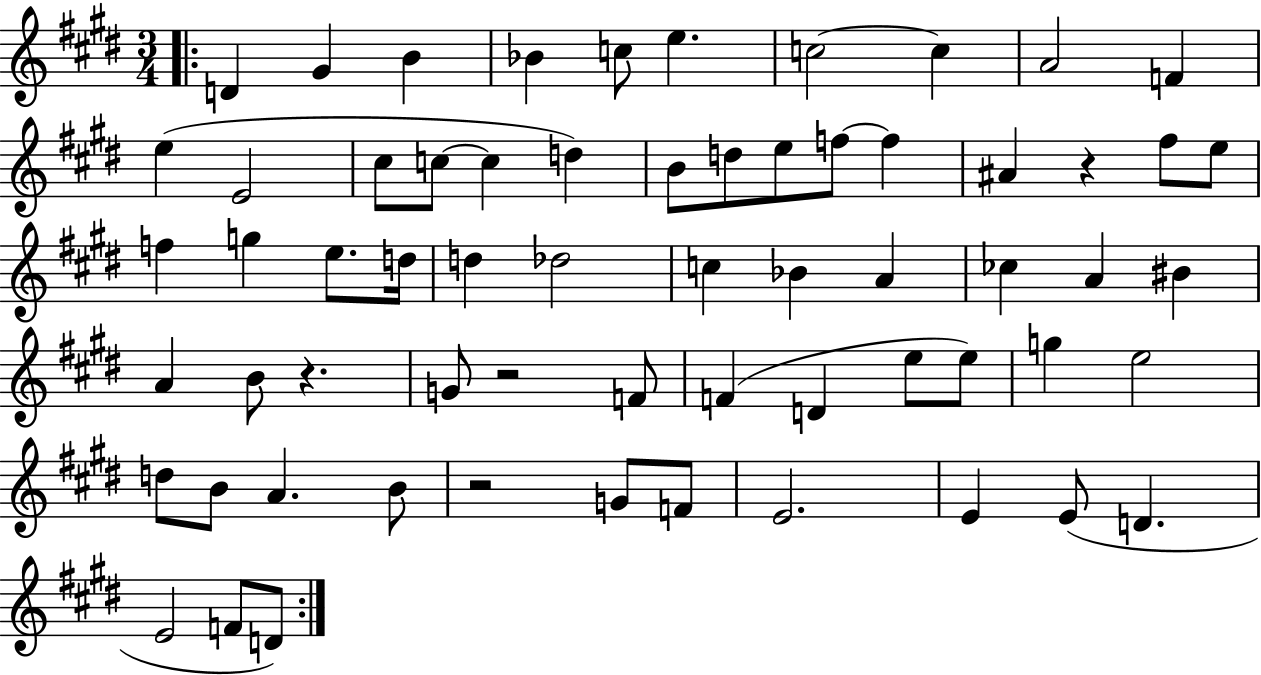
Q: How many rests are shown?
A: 4